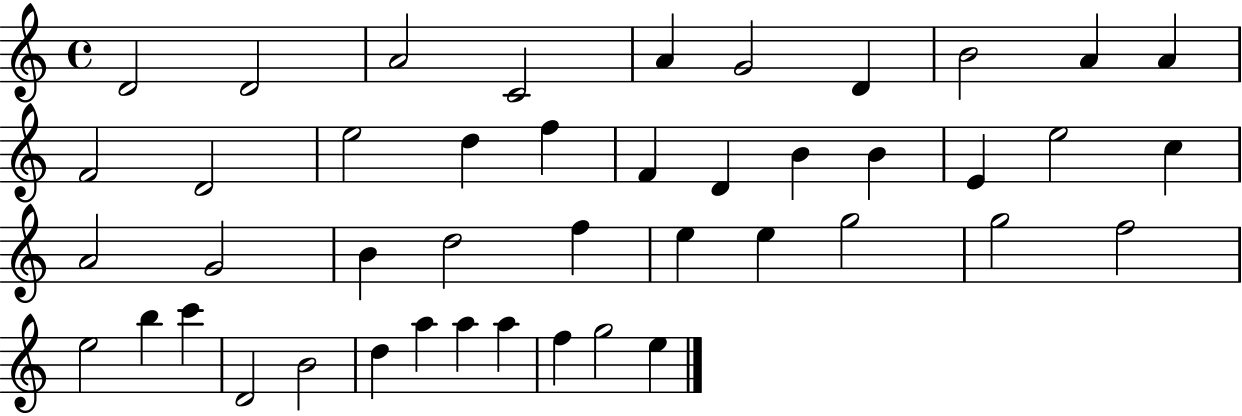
X:1
T:
M:C
L:1/8
K:C
D4 D4 | A4 C4 | A2 G4 D2 | B4 A2 A2 |
F4 D4 | e4 d2 f2 | F2 D2 B2 B2 | E2 e4 c2 |
A4 G4 | B2 d4 f2 | e2 e2 g4 | g4 f4 |
e4 b2 c'2 | D4 B4 | d2 a2 a2 a2 | f2 g4 e2 |]